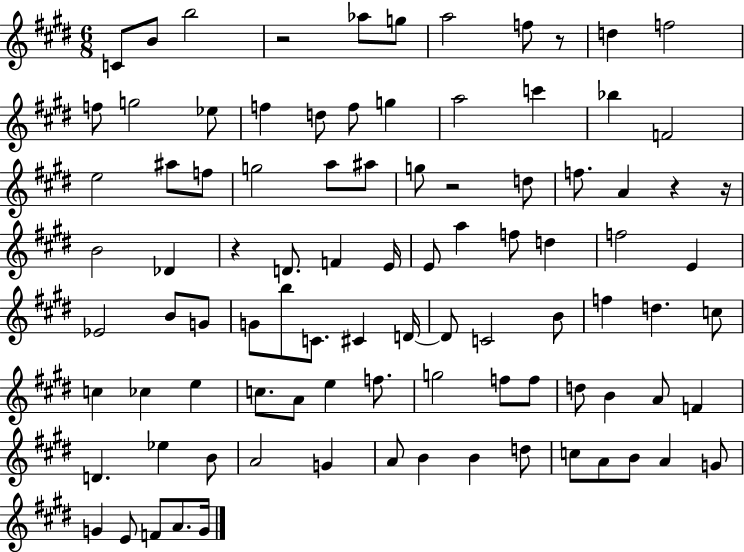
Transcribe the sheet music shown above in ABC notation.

X:1
T:
M:6/8
L:1/8
K:E
=C B b4 | z4 _a =g | a4 =f z | =d2 =f4 |
=f =g4 _e | =f2 =d =f =g2 | a4 =c'2 | _b2 =F4 |
e4 ^a =f | =g4 a ^a | =g z4 =d | =f3/2 A2 z2 z/2 |
B4 _D2 | z2 =D3/2 =F2 E/2 | E a2 =f =d2 | =f4 E2 |
_E4 B =G | =G b =C3/2 ^C2 =D/2- | =D =C4 B | =f2 =d3 =c |
=c2 _c2 e2 | =c3/2 A e2 =f3/2 | =g4 =f =f | =d B2 A =F2 |
=D3 _e2 B | A4 =G2 | A B2 B2 =d | =c A B A2 =G |
=G2 E =F A3/2 =G/2 |]